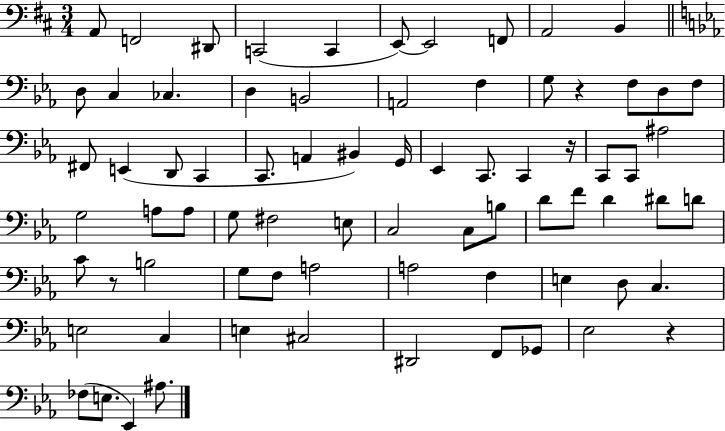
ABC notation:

X:1
T:
M:3/4
L:1/8
K:D clef=bass
A,, =F,,4 ^D,, | (=C,,4 =C,,2 | E,,-) E,,4 =F,, | A,,4 B,,2 ||
K:Cm clef=bass
D, C,2 _C,3 | D,2 =B,,4 | =A,,4 F,2 | G, z2 F, D, F, |
^F,, (=E,,2 D,, C,,2 | C,,3/2 =A,,2 ^B,,2) G,,/2 | E,,2 C,,3/2 C,,2 z/2 | C,, C,, ^A,4 |
G,4 =A, =A, | G, ^F,4 =E, | C,4 C, =B, | D F D2 ^D =D |
C z =B,4 | G, F, =A,4 | =A,4 F,2 | =E,2 D, C,3 |
=E,4 C,2 | =E,2 ^C,4 | ^D,,4 F,, _G,, | E,4 z2 |
(_F, =E,3/2 _E,,2) ^A,3/2 |]